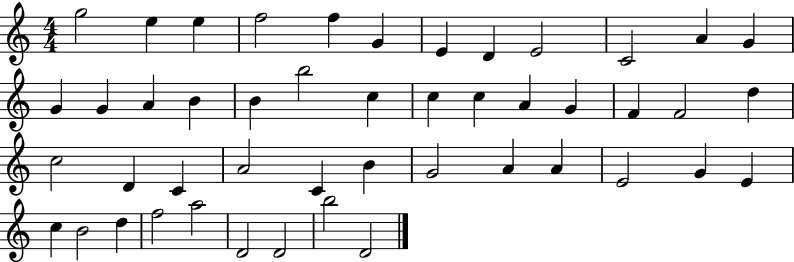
X:1
T:
M:4/4
L:1/8
K:C
g4 e2 e2 | f4 f2 G2 | E2 D2 E4 | C4 A2 G2 |
G2 G2 A2 B2 | B2 b4 c2 | c2 c2 A2 G2 | F2 F4 d2 |
c4 D2 C2 | A4 C2 B2 | G4 A2 A2 | E4 G2 E2 |
c2 B4 d2 | f4 a4 | D4 D4 | b4 D4 |]